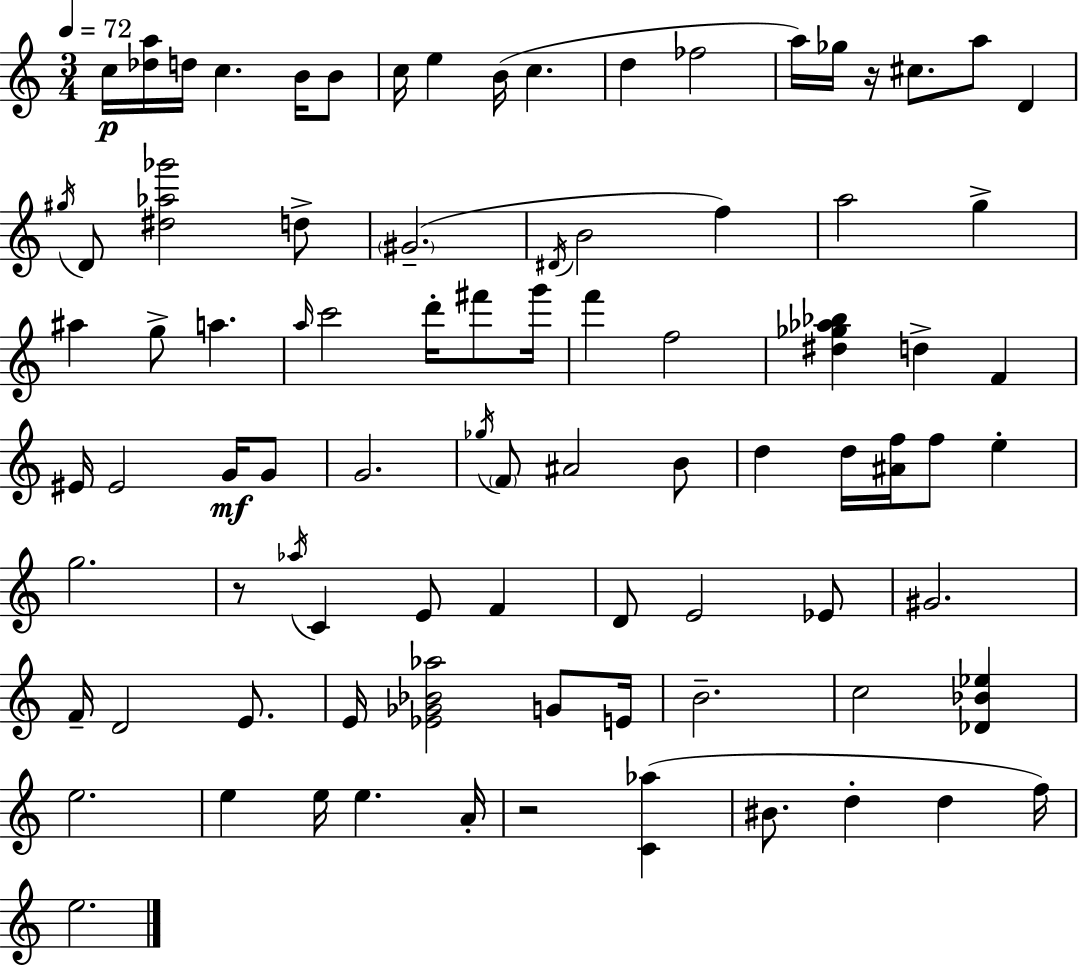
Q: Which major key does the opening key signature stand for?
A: C major